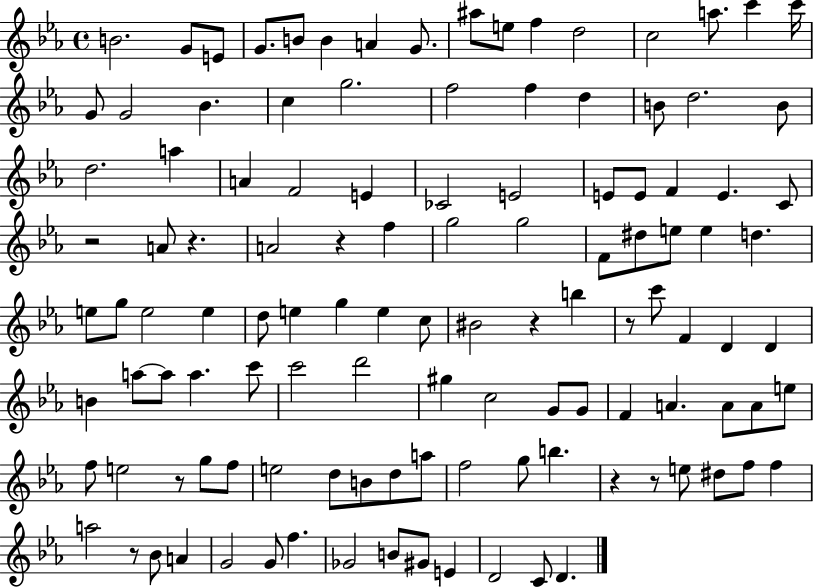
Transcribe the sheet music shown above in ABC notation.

X:1
T:
M:C
L:1/8
K:Eb
=B6 G =E | G3/2 =B =B2 =A2 G3/2 | ^a =e f2 d4 | c4 =a3/2 c'2 c'/2 |
G G4 B3 | c2 g6 | f4 f2 d2 | =B d6 =B |
d6 =a2 | =A2 F4 =E2 | _C4 =E4 | =E =E F2 =E3 C |
z4 =A z3 | =A4 z2 f2 | g4 g4 | F ^d =e =e2 =d3 |
=e g =e4 =e2 | d =e2 g2 =e2 c | ^B4 z2 =b2 | z c' F2 D2 D2 |
=B2 =a- =a =a3 c' | c'4 d'4 | ^g2 c4 =G =G | F2 =A3 =A =A =e |
f =e4 z g f | =e4 d =B d =a | f4 g =b3 | z2 z =e ^d f f2 |
=a4 z B =A2 | G4 G f3 | _G4 =B ^G =E2 | D4 C D3 |]